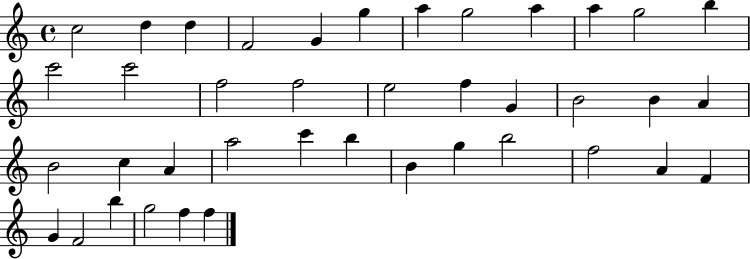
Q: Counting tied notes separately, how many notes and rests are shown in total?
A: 40